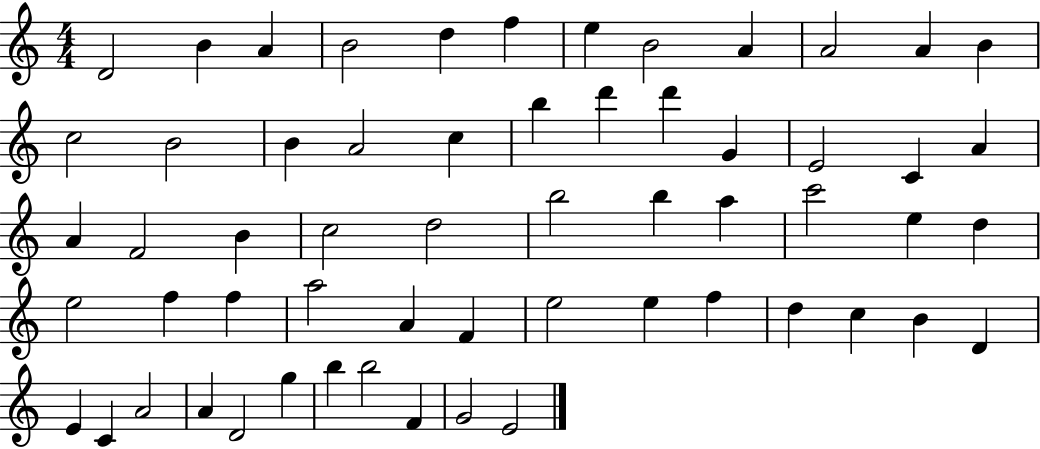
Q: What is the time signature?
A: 4/4